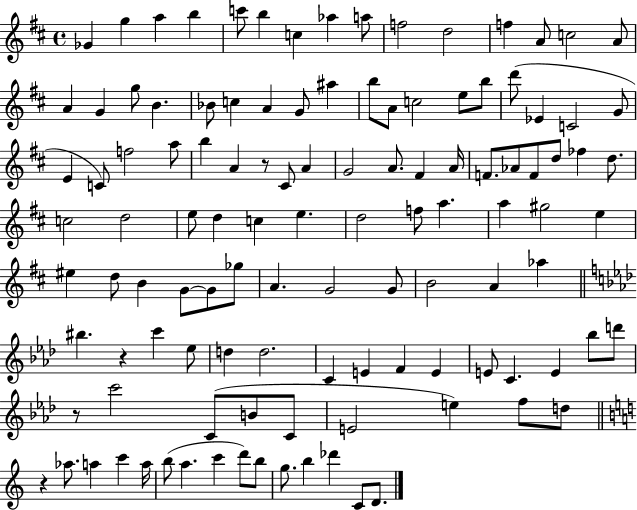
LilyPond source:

{
  \clef treble
  \time 4/4
  \defaultTimeSignature
  \key d \major
  ges'4 g''4 a''4 b''4 | c'''8 b''4 c''4 aes''4 a''8 | f''2 d''2 | f''4 a'8 c''2 a'8 | \break a'4 g'4 g''8 b'4. | bes'8 c''4 a'4 g'8 ais''4 | b''8 a'8 c''2 e''8 b''8 | d'''8( ees'4 c'2 g'8 | \break e'4 c'8) f''2 a''8 | b''4 a'4 r8 cis'8 a'4 | g'2 a'8. fis'4 a'16 | f'8. aes'8 f'8 d''8 fes''4 d''8. | \break c''2 d''2 | e''8 d''4 c''4 e''4. | d''2 f''8 a''4. | a''4 gis''2 e''4 | \break eis''4 d''8 b'4 g'8~ g'8 ges''8 | a'4. g'2 g'8 | b'2 a'4 aes''4 | \bar "||" \break \key aes \major bis''4. r4 c'''4 ees''8 | d''4 d''2. | c'4 e'4 f'4 e'4 | e'8 c'4. e'4 bes''8 d'''8 | \break r8 c'''2 c'8( b'8 c'8 | e'2 e''4) f''8 d''8 | \bar "||" \break \key a \minor r4 aes''8. a''4 c'''4 a''16 | b''8( a''4. c'''4 d'''8) b''8 | g''8. b''4 des'''4 c'8 d'8. | \bar "|."
}